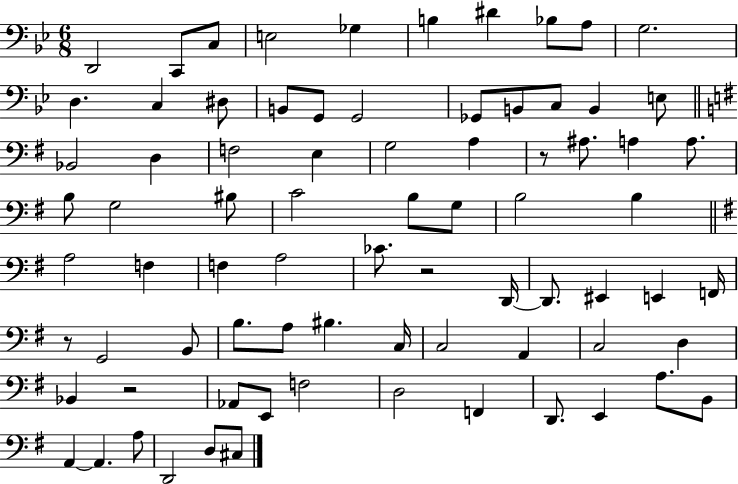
D2/h C2/e C3/e E3/h Gb3/q B3/q D#4/q Bb3/e A3/e G3/h. D3/q. C3/q D#3/e B2/e G2/e G2/h Gb2/e B2/e C3/e B2/q E3/e Bb2/h D3/q F3/h E3/q G3/h A3/q R/e A#3/e. A3/q A3/e. B3/e G3/h B#3/e C4/h B3/e G3/e B3/h B3/q A3/h F3/q F3/q A3/h Cb4/e. R/h D2/s D2/e. E#2/q E2/q F2/s R/e G2/h B2/e B3/e. A3/e B#3/q. C3/s C3/h A2/q C3/h D3/q Bb2/q R/h Ab2/e E2/e F3/h D3/h F2/q D2/e. E2/q A3/e. B2/e A2/q A2/q. A3/e D2/h D3/e C#3/e